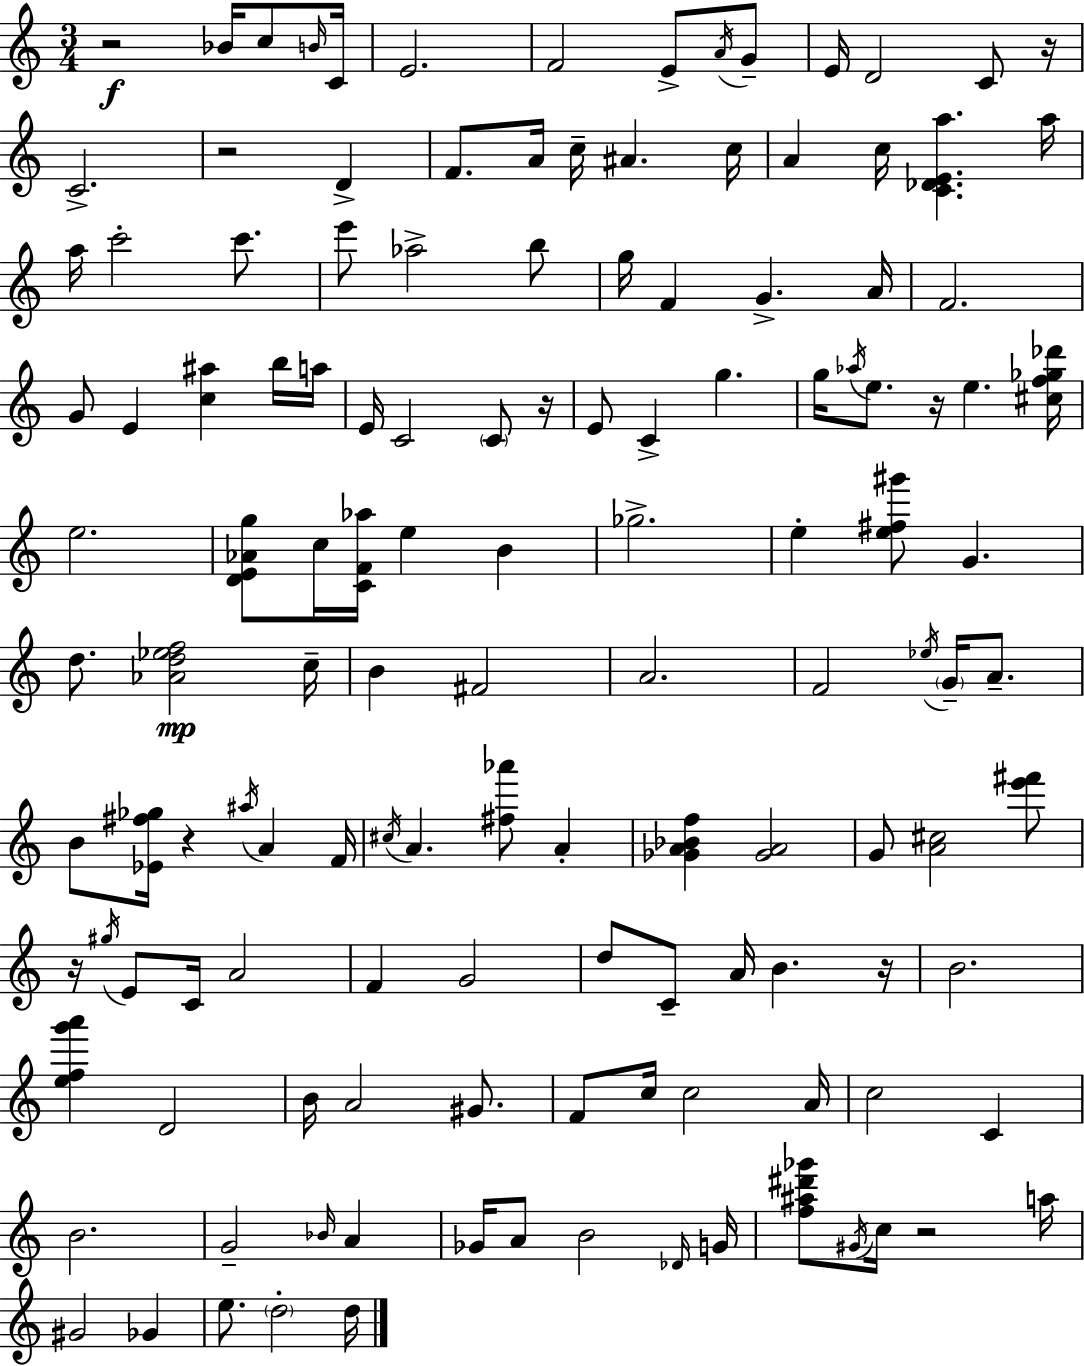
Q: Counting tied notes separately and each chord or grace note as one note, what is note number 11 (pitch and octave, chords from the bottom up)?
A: D4